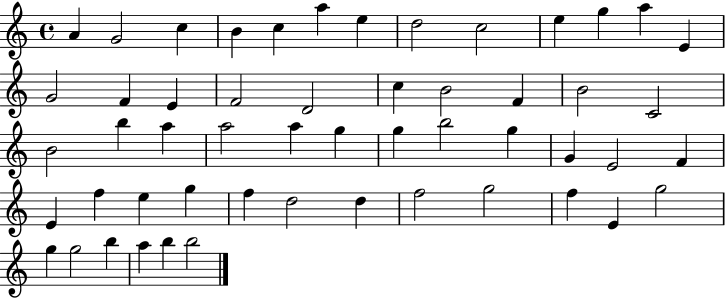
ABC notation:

X:1
T:
M:C
L:1/8
K:C
A2 G4 c2 | B2 c2 a2 e2 | d4 c4 | e2 g2 a2 E2 |
G4 F2 E2 | F4 D4 | c2 B4 F2 | B4 C4 |
B4 b2 a2 | a4 a2 g2 | g2 b4 g2 | G2 E4 F2 |
E2 f2 e2 g2 | f2 d4 d2 | f4 g4 | f2 E2 g4 |
g2 g4 b2 | a2 b2 b4 |]